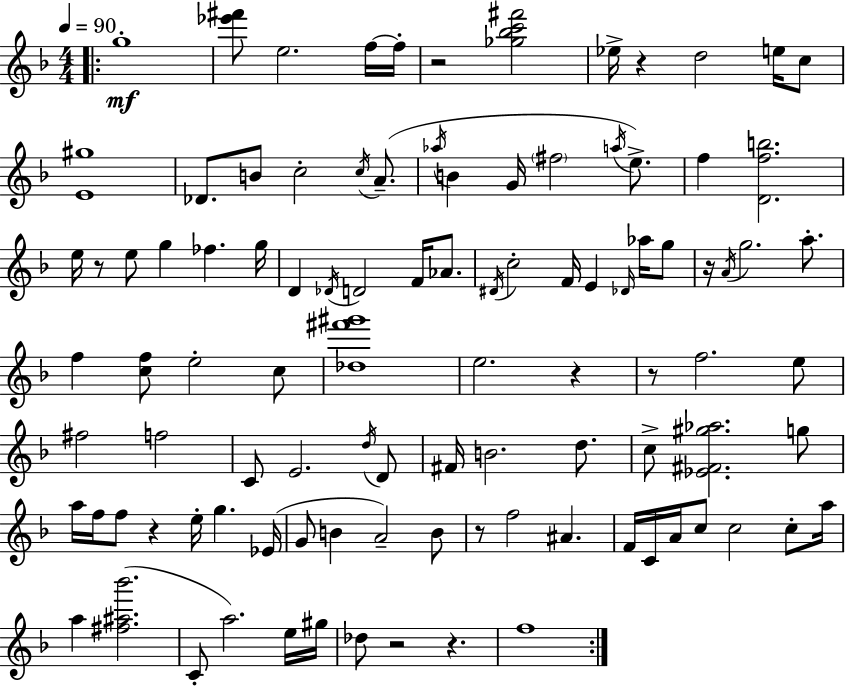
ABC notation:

X:1
T:
M:4/4
L:1/8
Q:1/4=90
K:Dm
|: !mf!.g8 | [_e'^f'] =e6 =f/2- .=f/2 | z4 [_gbc'^f']4 | !accent!_e/2 z2 d4 =e/2 c |
[E^g]8 | _D3/2 =B .c4 {/c/2} (!tenuto!A3/2 | {/_a/2} =B2 G/2 ^f4 {/=a/2} !accent!e3/2) | f2 [Df=b]6 |
e/2 z e g2 _f3 g/2 | D2 {/_D/2} =D4 F/2 _A3/2 | {/^D/2} .c4 F/2 E2 {_D/2} _a/2 g | z/2 {/A/2} g6 .a3/2 |
f2 [cf] .e4 c | [_d^f'^g']8 | e6 z2 | z f6 e |
^f4 =f4 | C E6 {/d/2} D | ^F/2 =B6 d3/2 | !accent!c [_E^F^g_a]6 =g |
a/2 f/2 f z2 .e/2 g3 (_E/2 | G =B2 !tenuto!A4) =B | z f4 ^A3 | F/2 C/2 A/2 c c4 .c a/2 |
a2 ([^f^ab']6 | .C a6) e/2 ^g/2 | _d z4 z3 | f8 :|